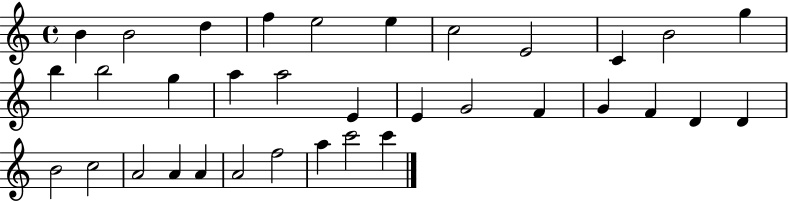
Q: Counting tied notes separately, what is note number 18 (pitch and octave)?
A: E4